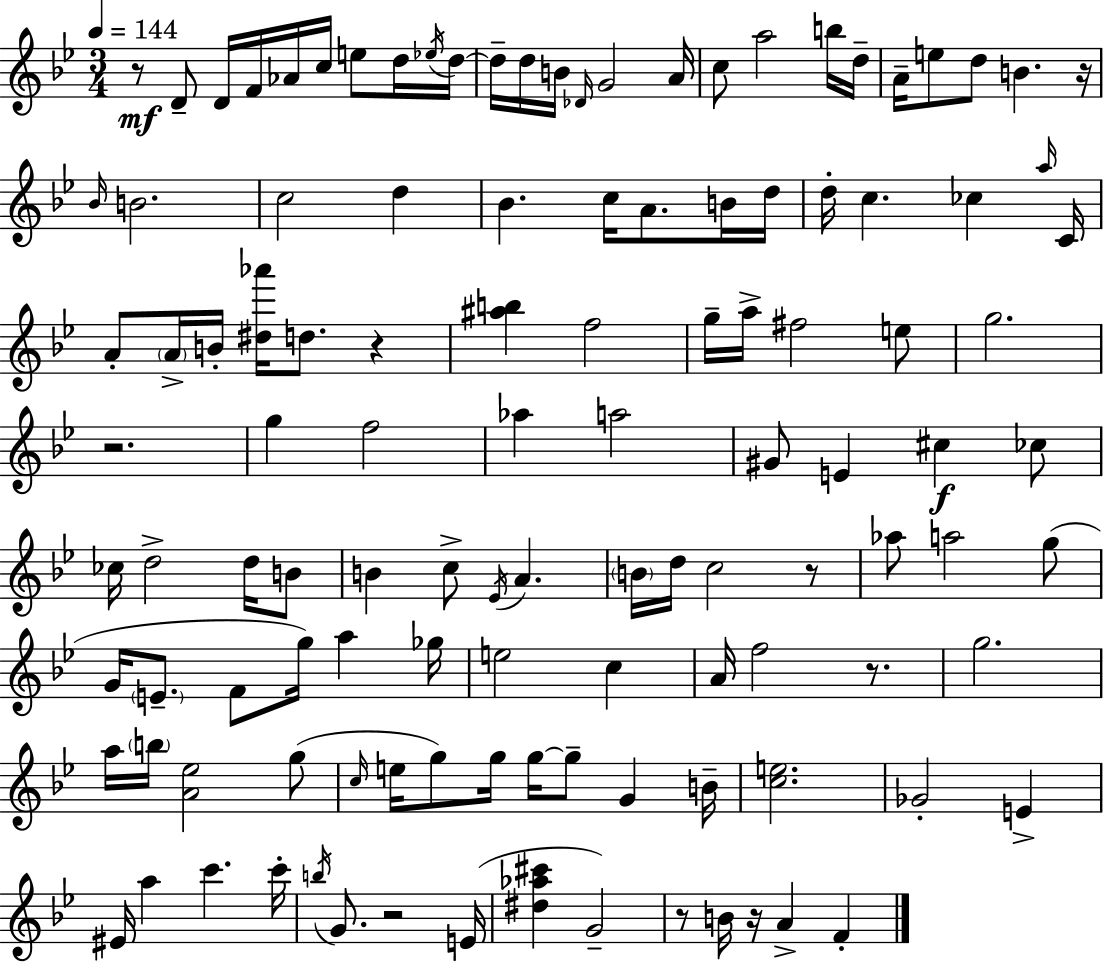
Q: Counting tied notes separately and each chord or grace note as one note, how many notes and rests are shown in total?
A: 118